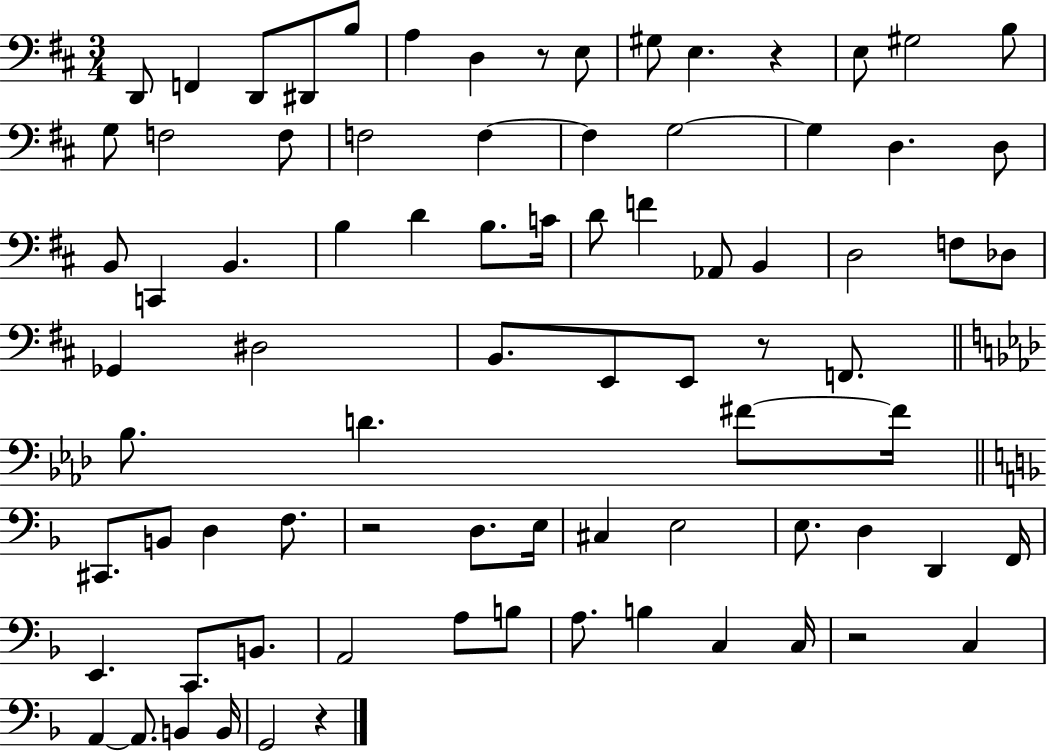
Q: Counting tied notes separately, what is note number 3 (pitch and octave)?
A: D2